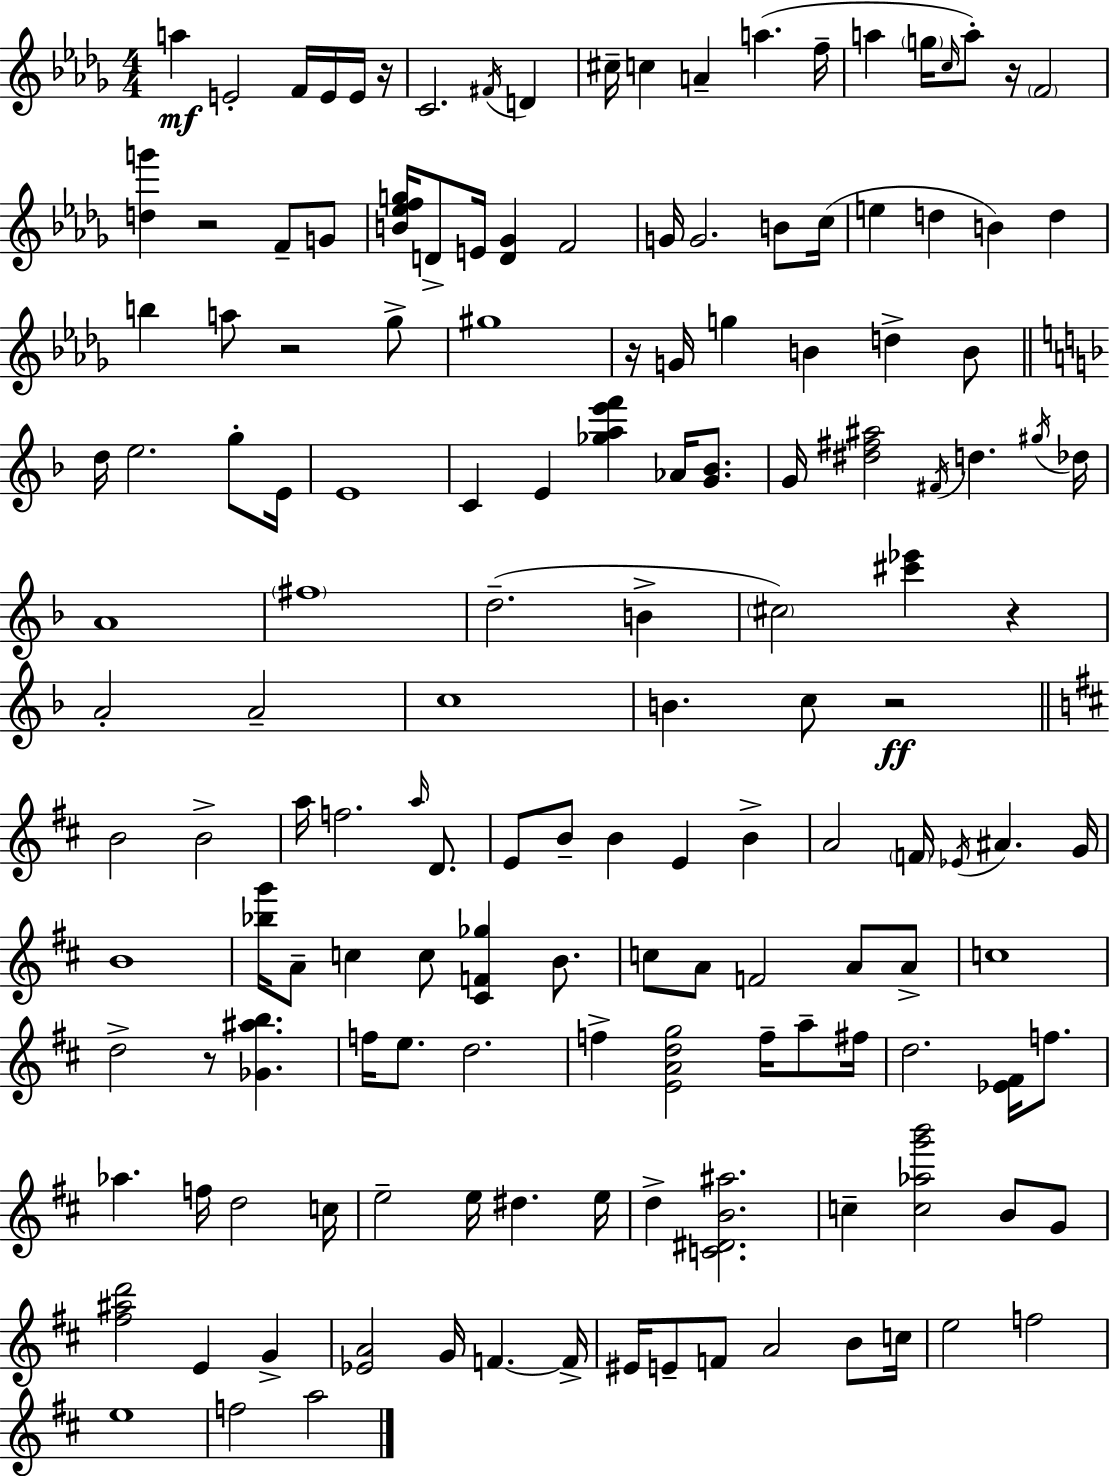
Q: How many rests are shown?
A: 8